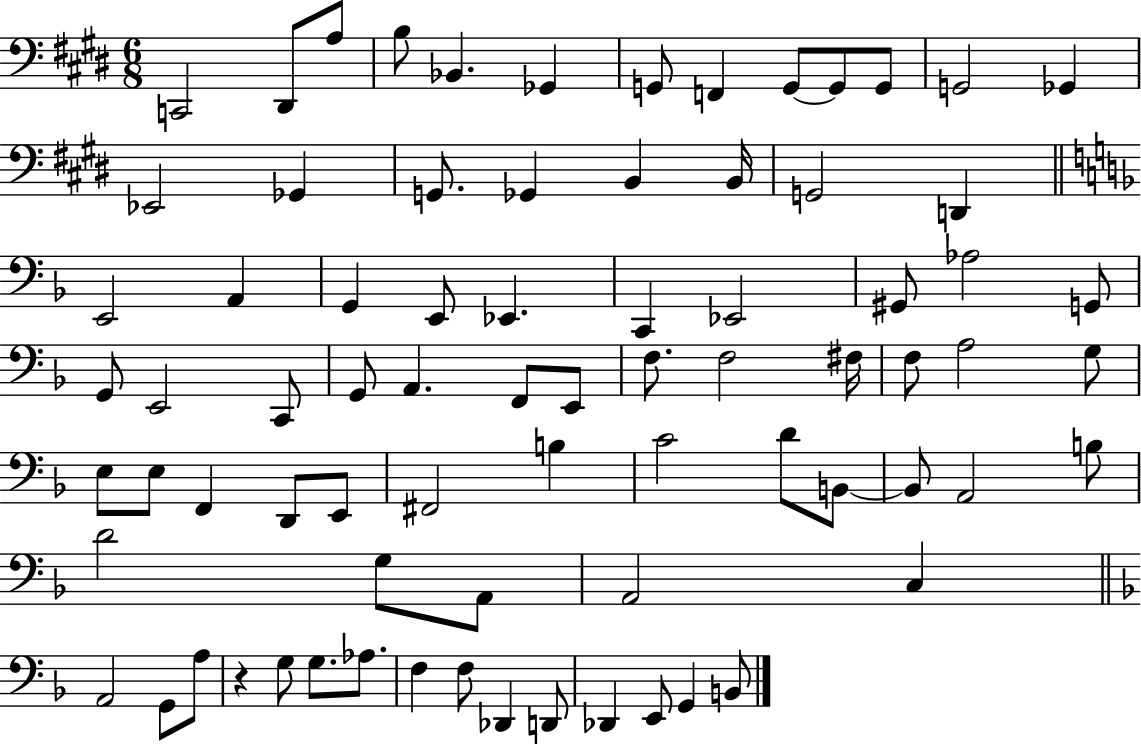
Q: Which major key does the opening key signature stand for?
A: E major